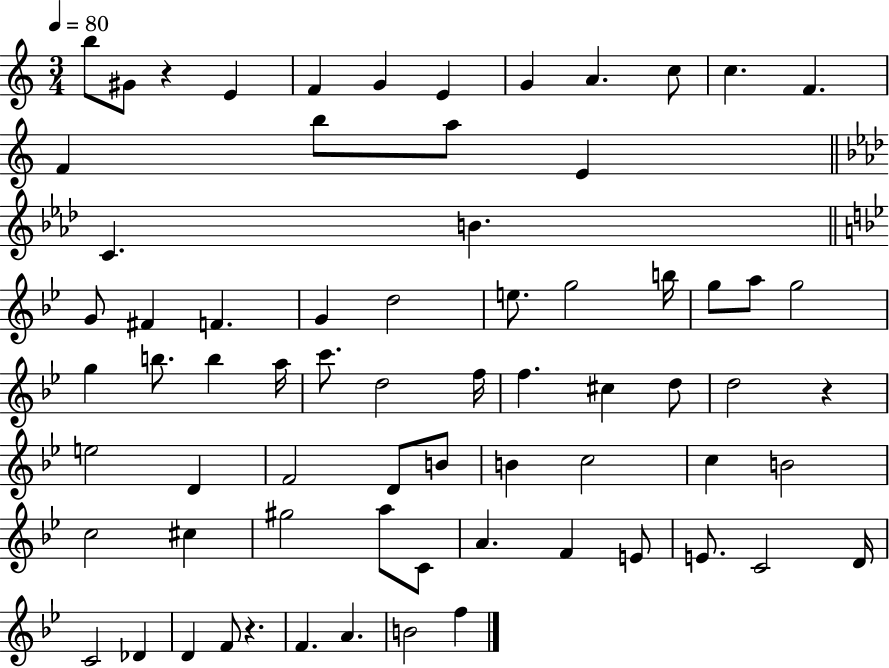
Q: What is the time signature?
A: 3/4